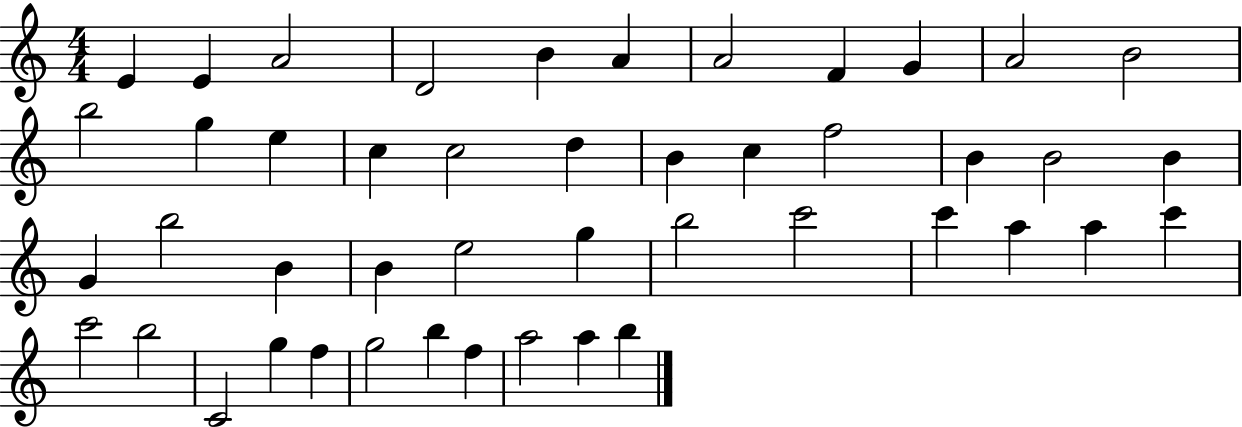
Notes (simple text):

E4/q E4/q A4/h D4/h B4/q A4/q A4/h F4/q G4/q A4/h B4/h B5/h G5/q E5/q C5/q C5/h D5/q B4/q C5/q F5/h B4/q B4/h B4/q G4/q B5/h B4/q B4/q E5/h G5/q B5/h C6/h C6/q A5/q A5/q C6/q C6/h B5/h C4/h G5/q F5/q G5/h B5/q F5/q A5/h A5/q B5/q